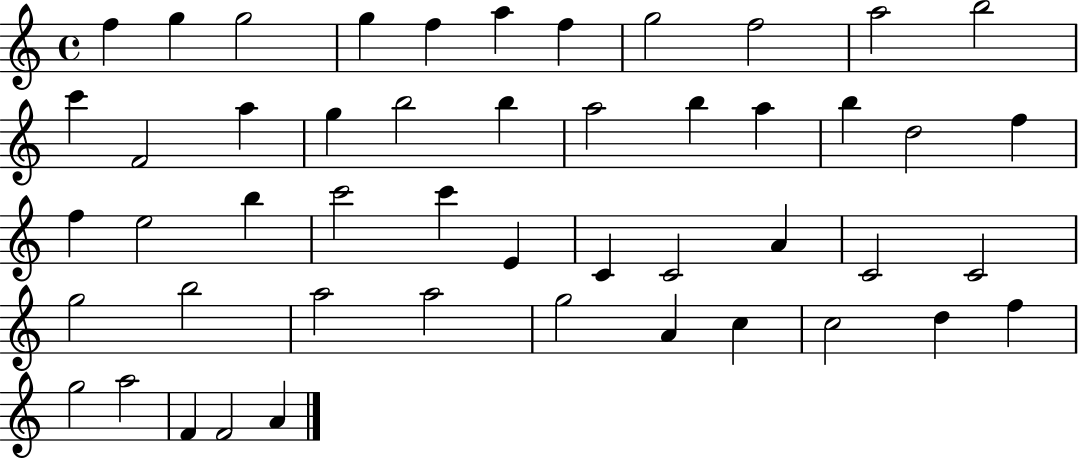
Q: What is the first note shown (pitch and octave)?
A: F5